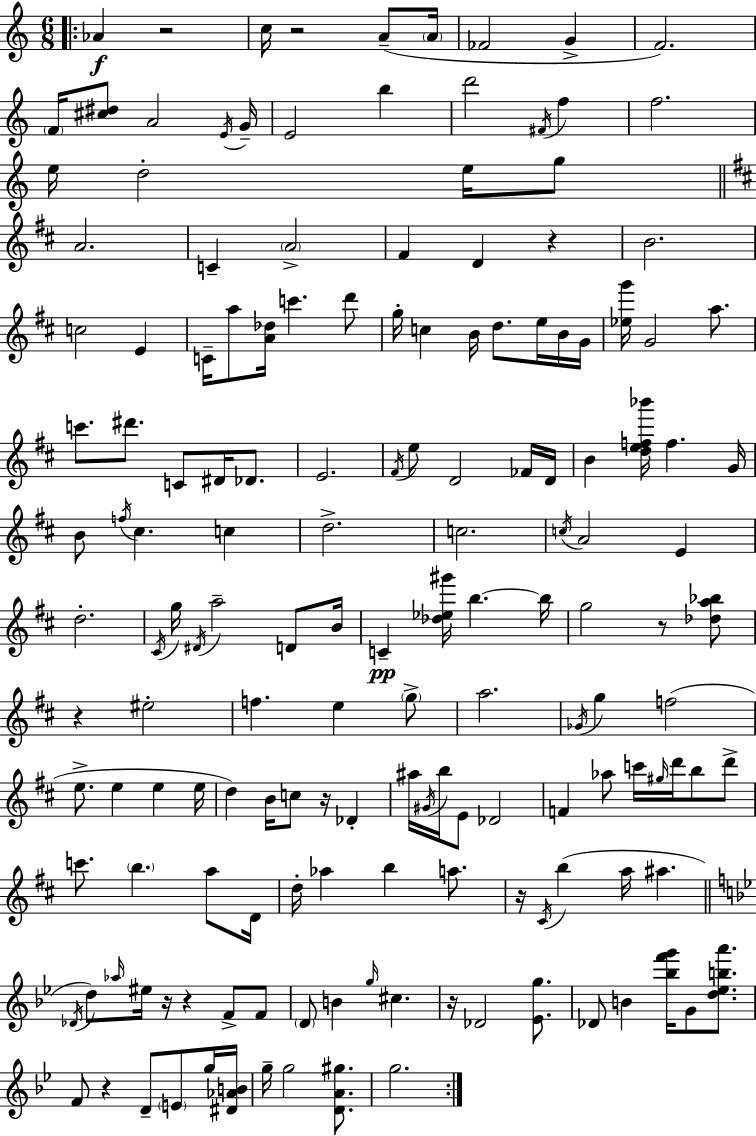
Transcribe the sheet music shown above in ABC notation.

X:1
T:
M:6/8
L:1/8
K:C
|: !f!_A2 z4 | c/2 z4 (!tenuto!A A/2 | _F4 !accent!G2 | F6) |
F/2 [^c^d] A4 {/E/2} !tenuto!G/2 | E4 b2 | d'4 {/^F/2} =f2 | f6 |
e/2 .d4 e/2 g ||
K:D
A6 | !tenuto!=C2 !accent!A4 | F2 D2 z2 | B6 |
=c4 E2 | !tenuto!=C/2 a [A_d]/2 =c'3 =d' | .g/2 =c2 B/2 d3/2 e/2 B/2 G/2 | [_eg']/2 G4 a3/2 |
=c'3/2 ^d'3/2 =C ^D/2 _D3/2 | E6 | {/F/2} e D4 _F/2 D/2 | B2 [de=f_b']/2 =f3 G/2 |
B {/=f/2} c3 =c2 | !accent!d6 | =c6 | {/=c/2} A4 E2 |
.d6 | {/C/2} g/2 {/^D/2} !tenuto!a4 =D B/2 | !pp!!tenuto!=C2 [_d_e^g']/2 b3- b/2 | g4 z [_da_b] |
z2 .^e4 | =f3 e2 !accent!g | a6 | {/_G/2} =g2 (=f4 |
!accent!e3/2 e2 e2 e/2 | d2) B/2 =c z/2 ._D2 | ^a/2 {/^G/2} b/2 E _D4 | =F2 _a =c'/2 {^g/2} d'/2 b !accent!d' |
=c'3/2 b3 a D/2 | .d/2 _a2 b2 =a3/2 | z/2 {/C/2} (b2 a/2 ^a3 ||
K:Bb
{/_D/2} =d) {_a/2} ^e/2 z/2 z2 !accent!F F | D =B2 {g/2} ^c3 | z/2 _D4 [Eg]3/2 | _D =B2 [_bf'g']/2 G [=de=ba']3/2 |
F z2 !tenuto!D =E g/2 [^D_A=B]/2 | !tenuto!g/2 g4 [DA^g]3/2 | g6 :|